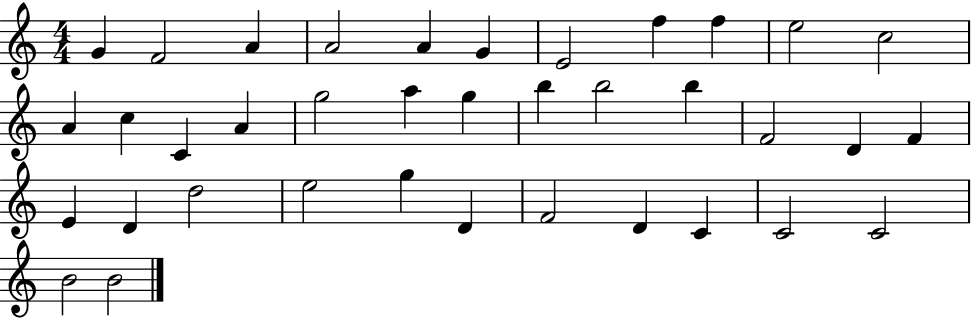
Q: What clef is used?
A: treble